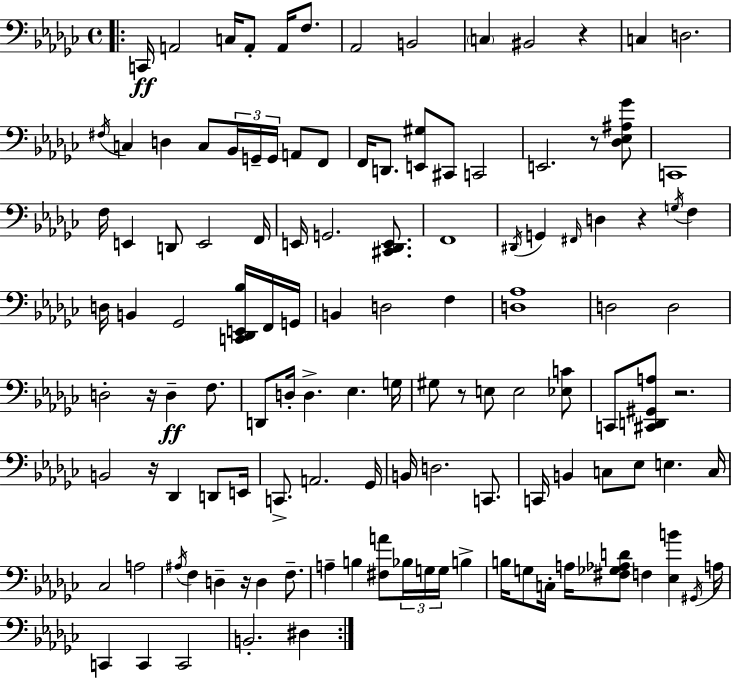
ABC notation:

X:1
T:
M:C
L:1/8
K:Ebm clef=bass
|: !ff!=C,,/2 =A,,4 =C,/2 .=A,, =A,,/2 F,3/2 | A,,4 =B,,4 | =C,2 ^B,,4 z2 | =C,2 =D,6 |
{/^F,/2} =C,2 =D,2 =C, (3B,,/2 !tenuto!=G,,/2 =G,,/2 =A,, =F,, | F,,/2 =D,,3/2 [=E,,^G,] ^C,, =C,,4 | =E,,6 z [D,_E,^A,G] | =C,,8 |
F,/2 =E,,2 =D,, =E,,4 F,,/2 | =E,,/2 =G,,6 [^C,,D,,=E,,]3/2 | F,,8 | {/^D,,/2} =G,,2 {^F,,/2} =D,2 z2 {/=G,/2} =F,2 |
=D,/2 =B,,2 G,,4 [=C,,_D,,=E,,_B,]/2 F,,/2 =G,,/2 | =B,,2 =D,4 F,2 | [=D,A,]8 | =D,4 =D,4 |
.=D,4 z/2 !ff!!tenuto!=D,2 F,3/2 | =D,, .=D,/2 !accent!=D,3 E,3 =G,/2 | ^G, z =E, =E,4 [_E,=C] | =C,, [^C,,=D,,^G,,=A,] z6 |
=B,,4 z/2 D,,2 =D,, =E,,/2 | !accent!=C,,3/2 =A,,6 G,,/2 | =B,,/2 =D,6 =C,,3/2 | =C,,/2 =B,,2 =C, E, =E,3 =C,/2 |
C,4 =A,4 | {/^A,/2} F,2 !tenuto!=D,2 z/2 =D,2 !tenuto!F,3/2 | !tenuto!=A,2 =B,2 [^F,=A] (3_B,/2 =G,/2 =G,/2 !accent!=B,2 | =B,/2 =G, .=C,/2 =A,/2 [^F,_G,_A,=D] =F,2 [E,=B]2 {/^G,,/2} =A,/2 |
=C,,2 =C,,2 =C,,4 | .=B,,6 ^D,2 :|